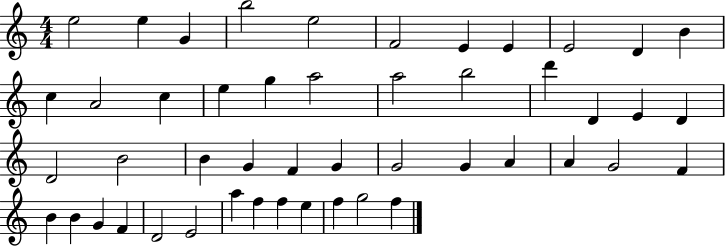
X:1
T:
M:4/4
L:1/8
K:C
e4 e2 G2 | b4 e4 | F4 E2 E2 | E4 D2 B2 |
c2 A4 c2 | e2 g2 a4 | a4 b4 | d'2 D2 E2 D2 |
D4 B4 | B2 G2 F2 G2 | G4 G2 A2 | A2 G4 F2 |
B2 B2 G2 F2 | D4 E4 | a2 f2 f2 e2 | f2 g4 f2 |]